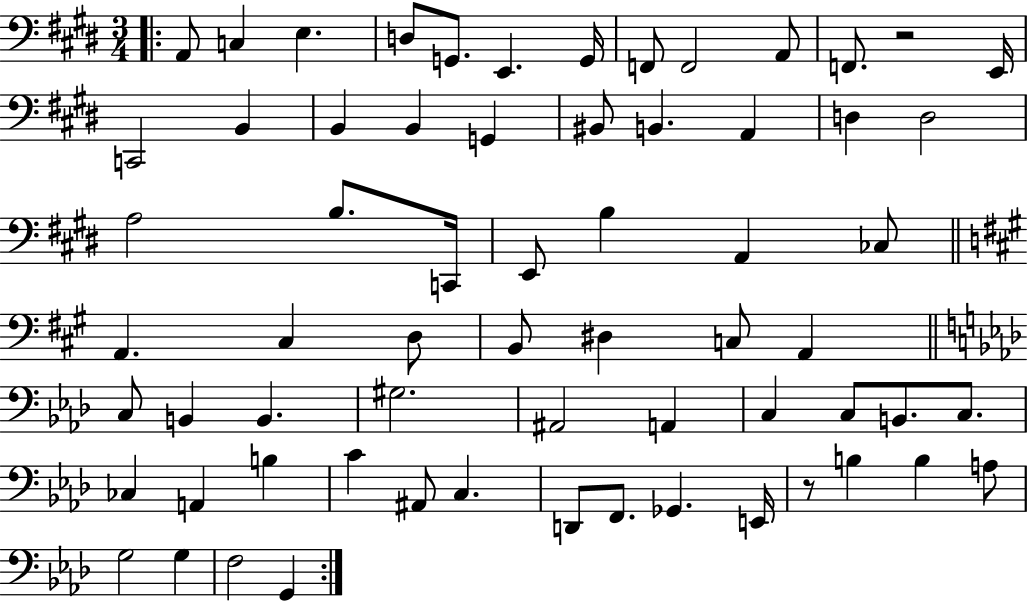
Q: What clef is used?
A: bass